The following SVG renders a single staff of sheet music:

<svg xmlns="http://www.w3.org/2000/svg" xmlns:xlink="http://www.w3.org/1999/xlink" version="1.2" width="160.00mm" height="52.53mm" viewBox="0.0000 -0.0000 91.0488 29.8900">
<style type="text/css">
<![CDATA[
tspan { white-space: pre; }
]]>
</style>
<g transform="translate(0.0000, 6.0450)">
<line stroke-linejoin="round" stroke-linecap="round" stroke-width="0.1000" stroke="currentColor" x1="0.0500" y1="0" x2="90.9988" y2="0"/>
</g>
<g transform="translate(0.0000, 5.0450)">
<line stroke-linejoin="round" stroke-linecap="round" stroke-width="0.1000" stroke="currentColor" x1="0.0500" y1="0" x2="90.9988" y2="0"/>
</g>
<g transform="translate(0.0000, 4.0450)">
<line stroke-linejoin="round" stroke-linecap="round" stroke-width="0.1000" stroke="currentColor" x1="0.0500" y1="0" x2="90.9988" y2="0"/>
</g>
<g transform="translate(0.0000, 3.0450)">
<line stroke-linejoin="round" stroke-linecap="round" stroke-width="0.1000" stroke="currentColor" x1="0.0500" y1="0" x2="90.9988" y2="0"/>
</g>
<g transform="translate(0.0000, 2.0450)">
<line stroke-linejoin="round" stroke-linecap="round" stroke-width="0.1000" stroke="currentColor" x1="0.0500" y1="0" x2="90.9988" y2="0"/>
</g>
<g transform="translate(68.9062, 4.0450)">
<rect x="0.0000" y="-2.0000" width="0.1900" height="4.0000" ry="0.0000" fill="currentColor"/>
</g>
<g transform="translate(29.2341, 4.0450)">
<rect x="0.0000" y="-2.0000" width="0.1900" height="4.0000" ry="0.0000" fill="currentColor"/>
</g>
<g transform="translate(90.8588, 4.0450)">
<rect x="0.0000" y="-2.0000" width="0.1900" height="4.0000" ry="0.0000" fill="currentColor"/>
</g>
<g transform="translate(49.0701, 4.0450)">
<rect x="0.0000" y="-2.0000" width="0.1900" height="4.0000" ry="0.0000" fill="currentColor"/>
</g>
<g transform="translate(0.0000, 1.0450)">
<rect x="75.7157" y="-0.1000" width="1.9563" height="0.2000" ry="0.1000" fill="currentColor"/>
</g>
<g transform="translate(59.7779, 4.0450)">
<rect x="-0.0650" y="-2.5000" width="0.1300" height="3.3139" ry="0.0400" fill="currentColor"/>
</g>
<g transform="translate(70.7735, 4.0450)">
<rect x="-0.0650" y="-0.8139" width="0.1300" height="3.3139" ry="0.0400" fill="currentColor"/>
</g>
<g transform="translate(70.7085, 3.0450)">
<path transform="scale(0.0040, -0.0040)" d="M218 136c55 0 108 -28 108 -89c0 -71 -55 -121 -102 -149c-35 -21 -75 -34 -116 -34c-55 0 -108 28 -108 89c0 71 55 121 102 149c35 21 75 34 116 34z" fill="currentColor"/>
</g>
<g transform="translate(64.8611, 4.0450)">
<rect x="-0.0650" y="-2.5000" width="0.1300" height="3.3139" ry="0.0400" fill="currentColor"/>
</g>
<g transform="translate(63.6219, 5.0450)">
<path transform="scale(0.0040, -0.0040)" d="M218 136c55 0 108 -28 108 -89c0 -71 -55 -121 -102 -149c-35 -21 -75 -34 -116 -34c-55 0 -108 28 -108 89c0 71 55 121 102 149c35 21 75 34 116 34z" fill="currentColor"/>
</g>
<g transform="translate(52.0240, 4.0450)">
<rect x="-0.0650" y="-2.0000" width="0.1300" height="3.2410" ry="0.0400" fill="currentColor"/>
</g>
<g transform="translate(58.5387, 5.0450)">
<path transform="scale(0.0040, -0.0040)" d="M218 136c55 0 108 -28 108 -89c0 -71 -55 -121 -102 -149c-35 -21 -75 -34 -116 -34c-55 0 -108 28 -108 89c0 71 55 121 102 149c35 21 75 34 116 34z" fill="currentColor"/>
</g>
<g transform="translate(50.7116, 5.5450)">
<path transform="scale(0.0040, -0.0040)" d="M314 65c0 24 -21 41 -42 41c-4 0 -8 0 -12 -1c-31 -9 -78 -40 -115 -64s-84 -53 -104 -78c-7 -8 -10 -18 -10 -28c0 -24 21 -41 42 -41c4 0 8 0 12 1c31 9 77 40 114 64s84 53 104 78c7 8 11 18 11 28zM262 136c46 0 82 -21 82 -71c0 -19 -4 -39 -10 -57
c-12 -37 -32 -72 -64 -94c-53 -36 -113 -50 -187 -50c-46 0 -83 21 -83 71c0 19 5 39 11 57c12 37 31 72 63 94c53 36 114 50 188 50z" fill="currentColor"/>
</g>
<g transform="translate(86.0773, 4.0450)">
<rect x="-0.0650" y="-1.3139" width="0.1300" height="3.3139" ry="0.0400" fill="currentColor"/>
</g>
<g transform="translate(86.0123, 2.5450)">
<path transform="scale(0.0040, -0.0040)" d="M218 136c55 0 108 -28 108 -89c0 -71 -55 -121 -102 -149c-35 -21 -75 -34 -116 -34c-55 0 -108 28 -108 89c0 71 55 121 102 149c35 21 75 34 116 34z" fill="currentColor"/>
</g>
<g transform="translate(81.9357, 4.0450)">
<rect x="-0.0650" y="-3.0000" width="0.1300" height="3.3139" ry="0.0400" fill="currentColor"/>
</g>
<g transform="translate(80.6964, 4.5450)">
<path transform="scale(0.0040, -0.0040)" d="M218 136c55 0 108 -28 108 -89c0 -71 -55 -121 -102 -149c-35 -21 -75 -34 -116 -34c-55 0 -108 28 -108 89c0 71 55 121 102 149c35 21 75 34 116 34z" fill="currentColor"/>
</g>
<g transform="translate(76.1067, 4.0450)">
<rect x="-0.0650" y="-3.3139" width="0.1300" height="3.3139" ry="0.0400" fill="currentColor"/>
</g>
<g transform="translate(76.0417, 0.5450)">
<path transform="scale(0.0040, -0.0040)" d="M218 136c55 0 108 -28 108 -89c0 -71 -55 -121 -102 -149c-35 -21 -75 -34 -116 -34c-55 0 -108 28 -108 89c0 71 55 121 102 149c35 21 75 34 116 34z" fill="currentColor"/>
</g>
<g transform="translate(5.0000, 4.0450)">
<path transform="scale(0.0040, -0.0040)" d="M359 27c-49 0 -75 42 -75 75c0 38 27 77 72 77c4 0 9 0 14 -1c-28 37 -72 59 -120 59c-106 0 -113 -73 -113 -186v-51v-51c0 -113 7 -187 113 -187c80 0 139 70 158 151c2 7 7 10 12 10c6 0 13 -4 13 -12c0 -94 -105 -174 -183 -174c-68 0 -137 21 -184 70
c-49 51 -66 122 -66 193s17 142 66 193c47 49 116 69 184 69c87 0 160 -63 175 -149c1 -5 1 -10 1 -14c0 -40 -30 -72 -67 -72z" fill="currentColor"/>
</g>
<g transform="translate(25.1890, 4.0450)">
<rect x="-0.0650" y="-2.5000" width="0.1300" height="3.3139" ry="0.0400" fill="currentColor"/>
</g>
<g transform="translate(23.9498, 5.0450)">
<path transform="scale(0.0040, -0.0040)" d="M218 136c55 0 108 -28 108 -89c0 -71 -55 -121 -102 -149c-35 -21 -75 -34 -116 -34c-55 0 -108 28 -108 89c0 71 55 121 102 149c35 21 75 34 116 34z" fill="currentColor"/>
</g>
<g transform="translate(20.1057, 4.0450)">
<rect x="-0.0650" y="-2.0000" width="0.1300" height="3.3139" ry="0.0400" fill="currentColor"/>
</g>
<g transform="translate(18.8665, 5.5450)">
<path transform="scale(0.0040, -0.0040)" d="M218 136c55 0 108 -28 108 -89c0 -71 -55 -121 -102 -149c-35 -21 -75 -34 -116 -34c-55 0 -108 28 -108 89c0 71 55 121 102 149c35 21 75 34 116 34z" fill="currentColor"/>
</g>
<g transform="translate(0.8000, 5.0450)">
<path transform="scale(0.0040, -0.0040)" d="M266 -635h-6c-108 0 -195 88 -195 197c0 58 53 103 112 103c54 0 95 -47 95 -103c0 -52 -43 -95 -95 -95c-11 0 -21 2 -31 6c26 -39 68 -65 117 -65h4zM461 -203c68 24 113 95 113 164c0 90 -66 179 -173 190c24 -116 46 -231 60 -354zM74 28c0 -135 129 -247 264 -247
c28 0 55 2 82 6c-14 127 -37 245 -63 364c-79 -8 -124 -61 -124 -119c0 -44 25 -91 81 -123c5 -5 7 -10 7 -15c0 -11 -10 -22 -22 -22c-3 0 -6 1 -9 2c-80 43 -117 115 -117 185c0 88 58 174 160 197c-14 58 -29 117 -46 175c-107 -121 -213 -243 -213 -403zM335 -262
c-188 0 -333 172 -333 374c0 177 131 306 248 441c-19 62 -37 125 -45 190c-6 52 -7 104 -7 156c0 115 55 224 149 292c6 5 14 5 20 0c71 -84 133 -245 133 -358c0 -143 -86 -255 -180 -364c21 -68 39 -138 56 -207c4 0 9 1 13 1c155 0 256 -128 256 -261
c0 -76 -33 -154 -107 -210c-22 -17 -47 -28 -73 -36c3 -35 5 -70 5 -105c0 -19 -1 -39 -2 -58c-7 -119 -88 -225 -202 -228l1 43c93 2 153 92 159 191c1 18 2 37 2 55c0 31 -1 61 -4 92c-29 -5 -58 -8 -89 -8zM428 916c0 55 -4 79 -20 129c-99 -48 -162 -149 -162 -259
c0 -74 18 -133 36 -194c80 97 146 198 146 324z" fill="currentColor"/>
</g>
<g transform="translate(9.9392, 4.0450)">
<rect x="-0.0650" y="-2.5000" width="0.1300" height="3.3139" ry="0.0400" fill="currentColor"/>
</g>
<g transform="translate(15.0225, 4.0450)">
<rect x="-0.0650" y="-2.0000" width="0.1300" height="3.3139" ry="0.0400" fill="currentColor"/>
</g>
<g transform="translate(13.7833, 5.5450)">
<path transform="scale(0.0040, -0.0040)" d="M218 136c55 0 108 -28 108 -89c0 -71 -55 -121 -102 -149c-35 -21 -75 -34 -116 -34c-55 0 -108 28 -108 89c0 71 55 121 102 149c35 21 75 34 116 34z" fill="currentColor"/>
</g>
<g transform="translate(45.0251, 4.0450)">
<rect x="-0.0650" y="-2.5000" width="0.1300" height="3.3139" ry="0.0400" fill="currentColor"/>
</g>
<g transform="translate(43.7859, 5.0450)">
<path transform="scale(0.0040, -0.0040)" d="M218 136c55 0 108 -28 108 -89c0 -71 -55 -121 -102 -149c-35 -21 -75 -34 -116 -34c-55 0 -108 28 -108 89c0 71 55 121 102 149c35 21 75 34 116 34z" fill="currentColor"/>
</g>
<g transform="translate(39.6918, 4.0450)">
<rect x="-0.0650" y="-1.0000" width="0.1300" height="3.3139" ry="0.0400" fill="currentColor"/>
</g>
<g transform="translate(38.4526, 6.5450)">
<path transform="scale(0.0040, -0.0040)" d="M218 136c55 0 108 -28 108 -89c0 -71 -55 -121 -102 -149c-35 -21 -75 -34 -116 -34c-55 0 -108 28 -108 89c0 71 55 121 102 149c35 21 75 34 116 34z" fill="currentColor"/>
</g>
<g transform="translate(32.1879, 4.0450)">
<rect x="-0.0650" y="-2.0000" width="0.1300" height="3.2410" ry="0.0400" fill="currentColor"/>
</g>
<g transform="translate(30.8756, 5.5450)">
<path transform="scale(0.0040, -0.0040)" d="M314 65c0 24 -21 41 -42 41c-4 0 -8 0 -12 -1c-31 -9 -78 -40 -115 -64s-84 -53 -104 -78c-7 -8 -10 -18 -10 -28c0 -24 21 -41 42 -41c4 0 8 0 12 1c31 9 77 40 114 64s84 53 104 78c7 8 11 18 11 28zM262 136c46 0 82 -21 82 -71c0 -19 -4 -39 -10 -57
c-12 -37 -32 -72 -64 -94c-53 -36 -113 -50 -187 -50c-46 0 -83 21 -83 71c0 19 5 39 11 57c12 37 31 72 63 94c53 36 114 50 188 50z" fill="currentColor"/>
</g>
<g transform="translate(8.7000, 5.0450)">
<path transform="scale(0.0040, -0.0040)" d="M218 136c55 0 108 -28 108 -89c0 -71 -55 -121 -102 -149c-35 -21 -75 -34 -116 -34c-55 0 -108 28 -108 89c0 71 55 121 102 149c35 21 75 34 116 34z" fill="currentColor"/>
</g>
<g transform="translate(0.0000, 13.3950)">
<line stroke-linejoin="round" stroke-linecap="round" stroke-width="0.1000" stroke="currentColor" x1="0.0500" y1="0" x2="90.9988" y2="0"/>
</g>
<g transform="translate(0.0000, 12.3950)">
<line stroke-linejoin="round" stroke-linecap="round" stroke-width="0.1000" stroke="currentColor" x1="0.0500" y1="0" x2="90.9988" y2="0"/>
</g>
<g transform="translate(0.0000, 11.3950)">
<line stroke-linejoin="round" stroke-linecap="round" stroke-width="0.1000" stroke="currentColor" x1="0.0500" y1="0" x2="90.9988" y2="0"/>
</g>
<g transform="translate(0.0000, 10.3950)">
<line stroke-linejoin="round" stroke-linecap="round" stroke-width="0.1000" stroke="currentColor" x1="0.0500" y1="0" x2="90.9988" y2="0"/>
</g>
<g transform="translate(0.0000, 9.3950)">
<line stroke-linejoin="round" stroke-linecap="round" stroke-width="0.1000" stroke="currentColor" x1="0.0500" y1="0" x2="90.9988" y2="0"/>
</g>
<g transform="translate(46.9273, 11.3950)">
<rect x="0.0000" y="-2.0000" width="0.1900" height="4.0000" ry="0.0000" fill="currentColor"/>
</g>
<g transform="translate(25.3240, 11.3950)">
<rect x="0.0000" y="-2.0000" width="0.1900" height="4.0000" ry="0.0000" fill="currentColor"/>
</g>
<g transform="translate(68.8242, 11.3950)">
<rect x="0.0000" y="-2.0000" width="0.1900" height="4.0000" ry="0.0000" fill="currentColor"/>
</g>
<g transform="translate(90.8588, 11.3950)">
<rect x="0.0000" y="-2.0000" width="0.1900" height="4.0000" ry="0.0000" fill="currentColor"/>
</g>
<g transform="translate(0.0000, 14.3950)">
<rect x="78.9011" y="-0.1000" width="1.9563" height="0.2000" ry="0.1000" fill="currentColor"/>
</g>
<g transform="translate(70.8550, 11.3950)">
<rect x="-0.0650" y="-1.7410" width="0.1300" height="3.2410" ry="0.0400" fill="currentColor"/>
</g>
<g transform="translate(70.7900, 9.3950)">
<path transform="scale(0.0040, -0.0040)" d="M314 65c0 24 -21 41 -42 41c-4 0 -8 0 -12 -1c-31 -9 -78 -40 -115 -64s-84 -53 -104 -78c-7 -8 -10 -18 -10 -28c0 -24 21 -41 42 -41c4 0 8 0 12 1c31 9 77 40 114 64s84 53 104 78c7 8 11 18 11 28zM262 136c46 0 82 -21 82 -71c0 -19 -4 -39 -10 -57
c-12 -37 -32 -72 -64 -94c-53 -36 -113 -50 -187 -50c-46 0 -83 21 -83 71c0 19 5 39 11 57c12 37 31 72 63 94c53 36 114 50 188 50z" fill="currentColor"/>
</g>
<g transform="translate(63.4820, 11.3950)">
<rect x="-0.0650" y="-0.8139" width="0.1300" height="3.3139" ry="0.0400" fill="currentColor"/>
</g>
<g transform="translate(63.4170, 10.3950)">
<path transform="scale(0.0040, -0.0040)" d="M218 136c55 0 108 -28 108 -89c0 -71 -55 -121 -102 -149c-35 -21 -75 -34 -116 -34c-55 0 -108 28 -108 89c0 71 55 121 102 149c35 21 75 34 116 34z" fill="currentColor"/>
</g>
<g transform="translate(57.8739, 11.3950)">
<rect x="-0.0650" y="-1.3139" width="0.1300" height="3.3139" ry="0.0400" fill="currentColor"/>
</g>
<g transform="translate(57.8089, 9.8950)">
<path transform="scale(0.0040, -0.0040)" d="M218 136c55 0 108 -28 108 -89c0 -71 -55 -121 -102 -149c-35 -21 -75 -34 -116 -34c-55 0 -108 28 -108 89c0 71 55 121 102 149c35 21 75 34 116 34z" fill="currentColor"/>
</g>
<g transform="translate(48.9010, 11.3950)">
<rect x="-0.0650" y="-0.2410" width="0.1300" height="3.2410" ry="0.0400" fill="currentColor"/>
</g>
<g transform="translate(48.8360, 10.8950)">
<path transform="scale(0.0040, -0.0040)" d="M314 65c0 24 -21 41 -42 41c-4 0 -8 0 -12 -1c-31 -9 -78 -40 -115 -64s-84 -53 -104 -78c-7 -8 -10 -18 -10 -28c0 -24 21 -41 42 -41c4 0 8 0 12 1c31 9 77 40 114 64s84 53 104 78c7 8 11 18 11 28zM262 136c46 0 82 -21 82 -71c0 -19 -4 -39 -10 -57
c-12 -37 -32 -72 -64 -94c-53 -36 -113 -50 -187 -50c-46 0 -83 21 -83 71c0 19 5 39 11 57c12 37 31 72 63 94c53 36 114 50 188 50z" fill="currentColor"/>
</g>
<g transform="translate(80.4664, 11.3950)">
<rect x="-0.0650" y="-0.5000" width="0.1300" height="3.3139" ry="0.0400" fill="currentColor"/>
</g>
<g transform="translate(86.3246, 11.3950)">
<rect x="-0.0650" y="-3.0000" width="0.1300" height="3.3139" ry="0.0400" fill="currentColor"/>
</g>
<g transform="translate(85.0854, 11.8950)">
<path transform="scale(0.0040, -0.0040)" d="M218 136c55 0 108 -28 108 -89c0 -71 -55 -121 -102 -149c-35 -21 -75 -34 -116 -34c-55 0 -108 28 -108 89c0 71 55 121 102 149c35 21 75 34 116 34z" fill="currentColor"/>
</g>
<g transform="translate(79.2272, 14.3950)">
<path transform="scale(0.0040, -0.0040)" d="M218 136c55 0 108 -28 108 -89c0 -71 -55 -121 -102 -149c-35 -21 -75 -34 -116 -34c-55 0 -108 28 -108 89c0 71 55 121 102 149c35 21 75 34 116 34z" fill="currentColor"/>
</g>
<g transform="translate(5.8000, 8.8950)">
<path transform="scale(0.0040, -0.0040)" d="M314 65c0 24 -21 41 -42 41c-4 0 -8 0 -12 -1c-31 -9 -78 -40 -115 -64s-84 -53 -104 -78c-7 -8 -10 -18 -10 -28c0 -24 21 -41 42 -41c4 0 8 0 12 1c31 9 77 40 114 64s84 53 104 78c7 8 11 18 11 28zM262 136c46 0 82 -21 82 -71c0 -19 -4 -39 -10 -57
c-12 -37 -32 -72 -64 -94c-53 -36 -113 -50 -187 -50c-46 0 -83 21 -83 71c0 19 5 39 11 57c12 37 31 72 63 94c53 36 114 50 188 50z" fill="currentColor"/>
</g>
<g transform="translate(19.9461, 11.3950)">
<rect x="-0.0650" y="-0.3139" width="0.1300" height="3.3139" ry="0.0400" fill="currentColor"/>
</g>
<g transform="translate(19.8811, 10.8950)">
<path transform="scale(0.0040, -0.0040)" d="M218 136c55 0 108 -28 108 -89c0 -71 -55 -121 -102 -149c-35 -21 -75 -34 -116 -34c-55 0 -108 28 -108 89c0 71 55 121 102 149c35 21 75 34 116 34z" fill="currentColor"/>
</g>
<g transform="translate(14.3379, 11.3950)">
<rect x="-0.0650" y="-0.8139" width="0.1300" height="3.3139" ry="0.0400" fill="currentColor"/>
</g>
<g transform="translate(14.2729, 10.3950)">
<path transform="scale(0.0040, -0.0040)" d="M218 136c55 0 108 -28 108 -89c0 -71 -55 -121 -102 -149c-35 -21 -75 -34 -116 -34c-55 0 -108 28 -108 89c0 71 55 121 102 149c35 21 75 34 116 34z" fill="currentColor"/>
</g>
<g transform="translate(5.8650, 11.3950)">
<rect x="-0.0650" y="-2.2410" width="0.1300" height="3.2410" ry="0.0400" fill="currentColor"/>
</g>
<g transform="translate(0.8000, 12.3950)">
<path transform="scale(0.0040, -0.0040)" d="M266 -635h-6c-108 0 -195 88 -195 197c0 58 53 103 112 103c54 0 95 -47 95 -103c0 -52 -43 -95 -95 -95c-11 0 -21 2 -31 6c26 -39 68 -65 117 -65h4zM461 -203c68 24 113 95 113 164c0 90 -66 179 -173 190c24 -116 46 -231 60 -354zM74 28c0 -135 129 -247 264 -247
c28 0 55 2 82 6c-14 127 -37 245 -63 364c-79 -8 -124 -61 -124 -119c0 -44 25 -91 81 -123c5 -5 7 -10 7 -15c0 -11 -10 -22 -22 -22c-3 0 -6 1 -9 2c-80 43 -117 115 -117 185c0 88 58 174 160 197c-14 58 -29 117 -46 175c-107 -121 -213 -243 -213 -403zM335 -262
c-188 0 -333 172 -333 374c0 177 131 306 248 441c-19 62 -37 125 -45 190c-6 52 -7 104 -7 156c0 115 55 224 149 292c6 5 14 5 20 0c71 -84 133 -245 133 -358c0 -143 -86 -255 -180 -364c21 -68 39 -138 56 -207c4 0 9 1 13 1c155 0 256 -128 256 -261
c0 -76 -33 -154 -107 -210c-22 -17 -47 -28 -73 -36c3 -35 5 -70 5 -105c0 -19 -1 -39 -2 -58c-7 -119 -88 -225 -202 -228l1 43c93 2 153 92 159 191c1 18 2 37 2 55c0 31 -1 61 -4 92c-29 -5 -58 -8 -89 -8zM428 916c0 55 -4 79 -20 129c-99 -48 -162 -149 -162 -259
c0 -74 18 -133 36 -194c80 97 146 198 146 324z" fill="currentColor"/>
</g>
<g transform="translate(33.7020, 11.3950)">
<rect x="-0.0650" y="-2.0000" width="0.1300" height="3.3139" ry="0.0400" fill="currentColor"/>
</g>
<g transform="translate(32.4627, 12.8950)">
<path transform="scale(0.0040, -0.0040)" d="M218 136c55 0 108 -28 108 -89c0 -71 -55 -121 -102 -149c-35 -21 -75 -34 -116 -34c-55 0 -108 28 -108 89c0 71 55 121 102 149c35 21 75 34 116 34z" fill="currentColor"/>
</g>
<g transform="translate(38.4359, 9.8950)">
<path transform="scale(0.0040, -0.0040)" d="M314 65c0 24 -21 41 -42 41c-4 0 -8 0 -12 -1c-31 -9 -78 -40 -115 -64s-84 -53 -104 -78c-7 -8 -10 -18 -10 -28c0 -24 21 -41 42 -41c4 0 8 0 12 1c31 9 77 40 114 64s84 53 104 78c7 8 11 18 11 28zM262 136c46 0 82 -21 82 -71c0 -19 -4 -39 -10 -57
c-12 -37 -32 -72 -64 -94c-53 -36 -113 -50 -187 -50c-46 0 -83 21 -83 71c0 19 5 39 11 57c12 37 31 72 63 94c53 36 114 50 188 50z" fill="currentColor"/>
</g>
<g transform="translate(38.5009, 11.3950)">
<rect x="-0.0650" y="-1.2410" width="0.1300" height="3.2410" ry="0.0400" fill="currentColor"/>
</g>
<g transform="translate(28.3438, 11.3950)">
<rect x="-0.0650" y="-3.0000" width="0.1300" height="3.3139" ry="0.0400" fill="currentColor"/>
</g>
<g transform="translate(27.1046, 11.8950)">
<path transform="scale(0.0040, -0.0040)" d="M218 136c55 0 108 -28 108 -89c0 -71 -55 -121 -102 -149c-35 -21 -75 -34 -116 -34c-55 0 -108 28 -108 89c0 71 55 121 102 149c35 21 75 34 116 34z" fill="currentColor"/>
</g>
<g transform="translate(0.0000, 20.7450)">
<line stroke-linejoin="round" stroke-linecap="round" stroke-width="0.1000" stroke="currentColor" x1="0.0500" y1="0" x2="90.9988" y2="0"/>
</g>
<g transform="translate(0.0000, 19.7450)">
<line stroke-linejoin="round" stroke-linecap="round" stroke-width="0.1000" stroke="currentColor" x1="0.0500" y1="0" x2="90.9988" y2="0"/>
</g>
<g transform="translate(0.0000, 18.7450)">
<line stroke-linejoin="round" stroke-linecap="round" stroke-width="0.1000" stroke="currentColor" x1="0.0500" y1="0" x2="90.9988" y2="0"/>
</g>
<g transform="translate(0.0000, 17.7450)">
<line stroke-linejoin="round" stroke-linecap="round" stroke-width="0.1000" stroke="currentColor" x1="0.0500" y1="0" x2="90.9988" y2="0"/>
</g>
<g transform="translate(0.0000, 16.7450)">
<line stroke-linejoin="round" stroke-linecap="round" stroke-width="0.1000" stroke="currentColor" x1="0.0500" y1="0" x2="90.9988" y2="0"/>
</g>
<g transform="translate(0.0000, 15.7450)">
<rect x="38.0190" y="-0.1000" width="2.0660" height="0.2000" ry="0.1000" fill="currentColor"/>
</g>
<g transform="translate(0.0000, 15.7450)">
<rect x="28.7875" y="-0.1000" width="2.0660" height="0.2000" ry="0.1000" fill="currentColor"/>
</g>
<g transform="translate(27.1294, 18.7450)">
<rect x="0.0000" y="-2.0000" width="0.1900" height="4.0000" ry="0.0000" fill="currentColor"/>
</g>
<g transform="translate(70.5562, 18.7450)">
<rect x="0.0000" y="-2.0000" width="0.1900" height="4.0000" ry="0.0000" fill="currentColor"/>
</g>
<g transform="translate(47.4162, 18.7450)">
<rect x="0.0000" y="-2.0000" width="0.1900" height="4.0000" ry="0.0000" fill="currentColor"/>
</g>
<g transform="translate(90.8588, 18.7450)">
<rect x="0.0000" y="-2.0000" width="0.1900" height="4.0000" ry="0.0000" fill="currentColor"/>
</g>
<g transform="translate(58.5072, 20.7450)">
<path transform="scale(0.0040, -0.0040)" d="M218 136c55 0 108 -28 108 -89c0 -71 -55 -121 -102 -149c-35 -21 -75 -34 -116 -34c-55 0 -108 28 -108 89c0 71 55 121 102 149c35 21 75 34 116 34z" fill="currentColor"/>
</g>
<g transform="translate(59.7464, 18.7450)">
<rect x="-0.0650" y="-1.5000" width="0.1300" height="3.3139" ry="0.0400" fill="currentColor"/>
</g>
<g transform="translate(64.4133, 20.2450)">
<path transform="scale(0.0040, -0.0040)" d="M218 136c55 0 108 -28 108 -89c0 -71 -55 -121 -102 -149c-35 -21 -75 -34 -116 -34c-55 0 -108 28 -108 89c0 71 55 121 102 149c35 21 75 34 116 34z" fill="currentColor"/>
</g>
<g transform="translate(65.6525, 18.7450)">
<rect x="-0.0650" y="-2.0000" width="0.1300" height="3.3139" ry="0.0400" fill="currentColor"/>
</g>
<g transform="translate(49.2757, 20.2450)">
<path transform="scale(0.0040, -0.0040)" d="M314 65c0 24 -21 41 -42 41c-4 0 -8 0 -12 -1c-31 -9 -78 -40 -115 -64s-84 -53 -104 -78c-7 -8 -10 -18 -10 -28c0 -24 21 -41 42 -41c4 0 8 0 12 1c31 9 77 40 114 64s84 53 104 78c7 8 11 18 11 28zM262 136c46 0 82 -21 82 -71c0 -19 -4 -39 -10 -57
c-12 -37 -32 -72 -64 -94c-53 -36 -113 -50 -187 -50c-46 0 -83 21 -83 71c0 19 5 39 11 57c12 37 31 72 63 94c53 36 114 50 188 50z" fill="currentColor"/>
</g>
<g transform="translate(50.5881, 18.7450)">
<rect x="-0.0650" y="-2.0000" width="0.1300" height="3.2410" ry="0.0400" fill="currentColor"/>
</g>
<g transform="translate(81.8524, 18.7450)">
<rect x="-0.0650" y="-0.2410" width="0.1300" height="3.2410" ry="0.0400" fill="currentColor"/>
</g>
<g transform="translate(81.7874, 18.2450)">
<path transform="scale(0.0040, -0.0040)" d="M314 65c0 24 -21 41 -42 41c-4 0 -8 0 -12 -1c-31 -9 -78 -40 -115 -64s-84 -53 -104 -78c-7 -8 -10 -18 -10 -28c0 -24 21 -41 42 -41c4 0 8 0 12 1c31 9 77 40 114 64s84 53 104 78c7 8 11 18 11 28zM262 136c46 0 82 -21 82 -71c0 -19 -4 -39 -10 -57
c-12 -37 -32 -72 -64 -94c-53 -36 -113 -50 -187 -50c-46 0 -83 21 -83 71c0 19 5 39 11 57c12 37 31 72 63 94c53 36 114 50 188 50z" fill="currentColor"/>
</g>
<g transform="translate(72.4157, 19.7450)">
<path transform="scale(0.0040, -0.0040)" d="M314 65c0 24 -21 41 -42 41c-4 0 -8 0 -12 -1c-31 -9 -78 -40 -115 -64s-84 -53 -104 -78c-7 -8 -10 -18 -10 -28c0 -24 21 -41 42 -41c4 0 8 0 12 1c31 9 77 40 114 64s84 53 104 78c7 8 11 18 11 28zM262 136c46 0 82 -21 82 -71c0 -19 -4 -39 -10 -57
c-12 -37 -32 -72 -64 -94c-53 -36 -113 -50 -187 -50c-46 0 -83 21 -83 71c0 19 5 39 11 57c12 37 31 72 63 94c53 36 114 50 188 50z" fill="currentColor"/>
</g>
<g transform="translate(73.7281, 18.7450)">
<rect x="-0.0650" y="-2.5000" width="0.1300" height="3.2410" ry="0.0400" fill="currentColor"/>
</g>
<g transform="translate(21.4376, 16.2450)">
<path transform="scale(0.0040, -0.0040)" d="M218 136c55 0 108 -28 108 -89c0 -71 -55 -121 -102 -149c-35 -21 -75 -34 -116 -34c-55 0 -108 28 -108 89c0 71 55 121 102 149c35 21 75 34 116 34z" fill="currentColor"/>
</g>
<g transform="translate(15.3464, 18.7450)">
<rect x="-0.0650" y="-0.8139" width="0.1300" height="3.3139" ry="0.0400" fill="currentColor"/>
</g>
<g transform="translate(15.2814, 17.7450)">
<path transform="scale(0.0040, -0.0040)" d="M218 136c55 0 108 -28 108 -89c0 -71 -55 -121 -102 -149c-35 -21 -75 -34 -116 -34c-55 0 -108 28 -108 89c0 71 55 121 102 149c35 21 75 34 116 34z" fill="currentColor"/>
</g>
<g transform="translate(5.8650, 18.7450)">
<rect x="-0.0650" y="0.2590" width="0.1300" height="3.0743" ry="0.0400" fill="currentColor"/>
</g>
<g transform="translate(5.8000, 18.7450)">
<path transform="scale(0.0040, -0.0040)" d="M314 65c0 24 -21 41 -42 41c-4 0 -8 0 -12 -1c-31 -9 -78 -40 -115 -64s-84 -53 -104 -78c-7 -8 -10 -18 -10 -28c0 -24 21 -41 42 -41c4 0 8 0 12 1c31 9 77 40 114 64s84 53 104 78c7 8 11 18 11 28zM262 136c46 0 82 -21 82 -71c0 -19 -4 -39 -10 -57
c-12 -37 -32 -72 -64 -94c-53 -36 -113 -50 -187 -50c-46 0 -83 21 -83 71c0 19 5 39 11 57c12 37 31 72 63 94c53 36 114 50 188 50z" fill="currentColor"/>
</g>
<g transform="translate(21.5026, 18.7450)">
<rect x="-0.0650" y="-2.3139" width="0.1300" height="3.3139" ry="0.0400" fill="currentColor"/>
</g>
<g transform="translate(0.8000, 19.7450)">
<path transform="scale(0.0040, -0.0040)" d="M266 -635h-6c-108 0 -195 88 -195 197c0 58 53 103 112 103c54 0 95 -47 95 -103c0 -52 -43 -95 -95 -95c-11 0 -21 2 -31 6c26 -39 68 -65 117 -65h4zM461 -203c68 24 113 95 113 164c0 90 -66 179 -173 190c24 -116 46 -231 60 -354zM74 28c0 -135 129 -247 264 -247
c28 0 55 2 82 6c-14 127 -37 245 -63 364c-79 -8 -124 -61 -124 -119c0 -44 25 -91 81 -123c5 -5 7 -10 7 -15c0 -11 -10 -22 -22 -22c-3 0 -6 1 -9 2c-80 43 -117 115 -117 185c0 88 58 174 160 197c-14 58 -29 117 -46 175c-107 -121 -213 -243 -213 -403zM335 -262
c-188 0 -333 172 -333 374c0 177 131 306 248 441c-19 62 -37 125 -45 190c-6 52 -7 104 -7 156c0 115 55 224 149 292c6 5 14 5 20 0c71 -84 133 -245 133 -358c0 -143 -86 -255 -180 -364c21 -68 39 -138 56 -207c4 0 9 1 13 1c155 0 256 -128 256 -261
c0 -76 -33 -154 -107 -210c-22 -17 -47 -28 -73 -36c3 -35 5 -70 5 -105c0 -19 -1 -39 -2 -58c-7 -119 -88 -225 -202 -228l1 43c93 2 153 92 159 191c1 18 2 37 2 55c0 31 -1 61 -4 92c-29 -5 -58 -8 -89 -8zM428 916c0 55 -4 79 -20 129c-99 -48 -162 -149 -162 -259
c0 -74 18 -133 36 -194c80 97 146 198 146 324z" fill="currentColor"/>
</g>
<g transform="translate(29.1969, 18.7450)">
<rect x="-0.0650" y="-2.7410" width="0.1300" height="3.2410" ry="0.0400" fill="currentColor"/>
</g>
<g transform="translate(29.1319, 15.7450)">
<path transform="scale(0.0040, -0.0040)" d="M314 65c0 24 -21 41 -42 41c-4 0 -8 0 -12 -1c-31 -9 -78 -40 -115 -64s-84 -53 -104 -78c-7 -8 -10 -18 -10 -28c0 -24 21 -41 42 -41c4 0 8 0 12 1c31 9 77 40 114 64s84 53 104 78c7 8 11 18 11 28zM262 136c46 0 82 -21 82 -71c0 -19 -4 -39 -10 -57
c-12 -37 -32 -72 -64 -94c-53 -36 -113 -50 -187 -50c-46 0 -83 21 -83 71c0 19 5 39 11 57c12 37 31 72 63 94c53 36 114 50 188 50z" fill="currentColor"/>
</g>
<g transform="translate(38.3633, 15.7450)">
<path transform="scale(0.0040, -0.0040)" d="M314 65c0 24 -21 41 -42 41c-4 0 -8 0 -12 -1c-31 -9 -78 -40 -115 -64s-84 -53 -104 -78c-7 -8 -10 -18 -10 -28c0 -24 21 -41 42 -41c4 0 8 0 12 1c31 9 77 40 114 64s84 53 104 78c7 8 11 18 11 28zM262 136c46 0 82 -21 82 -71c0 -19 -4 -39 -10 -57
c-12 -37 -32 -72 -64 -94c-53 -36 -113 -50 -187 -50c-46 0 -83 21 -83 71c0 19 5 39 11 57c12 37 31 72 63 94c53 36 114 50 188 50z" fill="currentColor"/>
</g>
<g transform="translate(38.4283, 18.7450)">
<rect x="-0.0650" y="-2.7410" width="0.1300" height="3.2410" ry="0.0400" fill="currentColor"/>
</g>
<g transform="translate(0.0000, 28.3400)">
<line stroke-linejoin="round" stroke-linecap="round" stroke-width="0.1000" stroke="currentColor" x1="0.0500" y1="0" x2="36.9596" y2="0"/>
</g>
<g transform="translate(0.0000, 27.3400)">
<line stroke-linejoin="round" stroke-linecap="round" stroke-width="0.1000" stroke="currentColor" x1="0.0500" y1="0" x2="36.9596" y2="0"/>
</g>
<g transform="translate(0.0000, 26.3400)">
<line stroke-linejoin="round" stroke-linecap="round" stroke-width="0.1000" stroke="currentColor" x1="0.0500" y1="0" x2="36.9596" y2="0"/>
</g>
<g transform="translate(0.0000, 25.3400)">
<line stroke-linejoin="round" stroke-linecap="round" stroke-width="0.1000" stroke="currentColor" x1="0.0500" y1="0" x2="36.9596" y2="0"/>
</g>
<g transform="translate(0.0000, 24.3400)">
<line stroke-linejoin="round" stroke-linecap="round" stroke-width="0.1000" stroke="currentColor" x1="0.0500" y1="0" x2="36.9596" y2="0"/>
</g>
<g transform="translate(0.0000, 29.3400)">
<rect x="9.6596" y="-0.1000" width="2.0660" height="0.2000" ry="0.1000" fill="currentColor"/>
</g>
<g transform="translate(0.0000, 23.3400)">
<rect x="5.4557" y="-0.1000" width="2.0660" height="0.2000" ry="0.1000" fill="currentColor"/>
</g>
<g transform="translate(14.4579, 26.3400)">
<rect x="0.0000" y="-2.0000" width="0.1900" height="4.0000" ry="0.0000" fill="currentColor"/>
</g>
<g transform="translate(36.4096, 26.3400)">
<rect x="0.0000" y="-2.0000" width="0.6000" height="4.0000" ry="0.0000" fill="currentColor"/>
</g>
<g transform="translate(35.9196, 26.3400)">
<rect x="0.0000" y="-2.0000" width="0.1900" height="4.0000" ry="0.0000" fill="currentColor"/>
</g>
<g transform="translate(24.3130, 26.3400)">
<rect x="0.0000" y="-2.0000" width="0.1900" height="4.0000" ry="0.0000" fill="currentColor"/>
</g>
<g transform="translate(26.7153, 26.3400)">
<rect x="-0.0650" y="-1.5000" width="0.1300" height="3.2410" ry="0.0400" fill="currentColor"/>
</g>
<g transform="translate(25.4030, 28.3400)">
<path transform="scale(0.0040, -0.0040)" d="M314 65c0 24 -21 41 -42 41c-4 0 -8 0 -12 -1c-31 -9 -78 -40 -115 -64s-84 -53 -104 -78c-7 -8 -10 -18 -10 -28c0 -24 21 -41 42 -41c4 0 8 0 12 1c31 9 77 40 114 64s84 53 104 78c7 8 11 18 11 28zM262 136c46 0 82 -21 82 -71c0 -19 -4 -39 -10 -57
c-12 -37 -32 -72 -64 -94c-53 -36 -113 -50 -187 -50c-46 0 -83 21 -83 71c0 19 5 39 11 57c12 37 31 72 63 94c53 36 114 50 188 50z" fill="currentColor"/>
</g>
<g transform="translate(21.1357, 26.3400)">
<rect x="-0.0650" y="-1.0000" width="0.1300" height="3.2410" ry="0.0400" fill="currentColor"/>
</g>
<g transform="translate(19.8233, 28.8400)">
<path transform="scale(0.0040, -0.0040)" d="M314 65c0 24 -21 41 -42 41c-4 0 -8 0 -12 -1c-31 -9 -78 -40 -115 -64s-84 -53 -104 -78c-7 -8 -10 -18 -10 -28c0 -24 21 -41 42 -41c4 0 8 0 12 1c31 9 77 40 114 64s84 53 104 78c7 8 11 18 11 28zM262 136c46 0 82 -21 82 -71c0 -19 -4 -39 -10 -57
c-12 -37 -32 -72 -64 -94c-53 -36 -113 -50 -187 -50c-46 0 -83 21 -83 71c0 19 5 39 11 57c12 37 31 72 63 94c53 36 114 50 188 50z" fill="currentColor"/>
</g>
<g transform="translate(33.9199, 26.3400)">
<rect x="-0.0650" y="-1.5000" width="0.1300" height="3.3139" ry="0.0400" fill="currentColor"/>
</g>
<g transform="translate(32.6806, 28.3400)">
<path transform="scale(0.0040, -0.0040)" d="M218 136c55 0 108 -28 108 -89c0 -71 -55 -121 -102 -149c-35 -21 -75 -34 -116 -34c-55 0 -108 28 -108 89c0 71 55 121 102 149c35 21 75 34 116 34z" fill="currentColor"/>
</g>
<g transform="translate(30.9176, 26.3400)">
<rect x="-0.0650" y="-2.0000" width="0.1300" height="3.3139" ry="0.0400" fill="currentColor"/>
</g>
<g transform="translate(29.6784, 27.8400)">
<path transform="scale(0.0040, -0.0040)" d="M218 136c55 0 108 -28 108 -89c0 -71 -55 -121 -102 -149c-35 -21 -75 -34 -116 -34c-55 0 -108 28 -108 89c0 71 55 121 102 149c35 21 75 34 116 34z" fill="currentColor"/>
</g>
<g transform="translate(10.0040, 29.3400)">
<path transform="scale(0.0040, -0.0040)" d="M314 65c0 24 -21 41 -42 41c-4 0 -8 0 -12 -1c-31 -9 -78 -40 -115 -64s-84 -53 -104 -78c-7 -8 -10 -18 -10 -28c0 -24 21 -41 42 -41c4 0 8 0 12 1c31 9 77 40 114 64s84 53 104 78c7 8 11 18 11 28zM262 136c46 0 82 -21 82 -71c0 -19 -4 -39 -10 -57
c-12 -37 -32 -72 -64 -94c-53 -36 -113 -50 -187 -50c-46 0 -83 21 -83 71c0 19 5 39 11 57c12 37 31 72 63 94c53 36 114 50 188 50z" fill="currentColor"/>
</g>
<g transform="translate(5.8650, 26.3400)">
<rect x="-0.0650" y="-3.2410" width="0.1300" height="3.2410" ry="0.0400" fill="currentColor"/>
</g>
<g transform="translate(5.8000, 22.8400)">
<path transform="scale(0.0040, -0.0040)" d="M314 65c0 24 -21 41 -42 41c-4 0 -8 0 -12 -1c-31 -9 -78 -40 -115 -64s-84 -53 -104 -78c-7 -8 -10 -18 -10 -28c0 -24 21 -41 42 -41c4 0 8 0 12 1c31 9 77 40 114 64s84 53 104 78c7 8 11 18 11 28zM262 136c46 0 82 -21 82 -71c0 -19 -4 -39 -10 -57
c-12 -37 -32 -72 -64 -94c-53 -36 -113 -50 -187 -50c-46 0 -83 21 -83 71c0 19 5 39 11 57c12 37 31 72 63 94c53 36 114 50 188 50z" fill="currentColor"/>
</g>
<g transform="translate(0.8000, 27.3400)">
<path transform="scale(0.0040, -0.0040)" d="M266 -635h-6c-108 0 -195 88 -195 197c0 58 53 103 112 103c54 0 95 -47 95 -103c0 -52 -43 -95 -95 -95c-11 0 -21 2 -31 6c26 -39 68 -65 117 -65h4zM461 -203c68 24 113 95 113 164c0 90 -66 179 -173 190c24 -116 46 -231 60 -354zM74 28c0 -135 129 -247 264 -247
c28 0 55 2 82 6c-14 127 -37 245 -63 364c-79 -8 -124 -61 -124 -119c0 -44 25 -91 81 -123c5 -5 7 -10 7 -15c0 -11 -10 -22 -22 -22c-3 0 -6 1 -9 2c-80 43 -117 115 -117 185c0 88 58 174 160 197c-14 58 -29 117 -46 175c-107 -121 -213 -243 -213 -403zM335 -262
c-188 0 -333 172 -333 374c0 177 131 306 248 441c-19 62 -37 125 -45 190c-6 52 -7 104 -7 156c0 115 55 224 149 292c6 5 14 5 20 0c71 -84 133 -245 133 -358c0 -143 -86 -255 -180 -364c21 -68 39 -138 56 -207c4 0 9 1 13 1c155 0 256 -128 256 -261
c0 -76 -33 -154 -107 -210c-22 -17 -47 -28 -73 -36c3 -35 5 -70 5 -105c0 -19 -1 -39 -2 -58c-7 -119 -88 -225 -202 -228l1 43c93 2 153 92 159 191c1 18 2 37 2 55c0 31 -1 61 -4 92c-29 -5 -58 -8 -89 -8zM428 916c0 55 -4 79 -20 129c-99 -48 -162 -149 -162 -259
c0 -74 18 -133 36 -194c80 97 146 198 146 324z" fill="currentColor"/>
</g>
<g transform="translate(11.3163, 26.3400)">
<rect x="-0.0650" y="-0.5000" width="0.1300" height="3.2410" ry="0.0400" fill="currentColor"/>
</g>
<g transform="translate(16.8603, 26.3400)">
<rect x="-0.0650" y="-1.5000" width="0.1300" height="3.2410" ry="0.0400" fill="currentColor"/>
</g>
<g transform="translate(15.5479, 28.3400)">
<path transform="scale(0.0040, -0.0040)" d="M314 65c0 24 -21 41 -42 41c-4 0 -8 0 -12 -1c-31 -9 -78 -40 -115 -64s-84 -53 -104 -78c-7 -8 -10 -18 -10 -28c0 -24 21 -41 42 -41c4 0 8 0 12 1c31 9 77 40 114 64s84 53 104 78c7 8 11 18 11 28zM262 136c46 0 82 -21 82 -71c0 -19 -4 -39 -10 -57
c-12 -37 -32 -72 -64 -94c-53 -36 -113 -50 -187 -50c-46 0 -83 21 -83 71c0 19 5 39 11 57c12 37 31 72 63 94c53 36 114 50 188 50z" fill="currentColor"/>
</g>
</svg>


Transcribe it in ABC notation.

X:1
T:
M:C
L:1/8
K:C
G2 F2 F2 G2 | F4 D2 G2 | F4 G2 G2 | d2 b2 A2 e2 |
g4 d2 c2 | A2 F2 e4 | c4 e2 d2 | f4 C2 A2 |
B4 d2 g2 | a4 a4 | F4 E2 F2 | G4 c4 |
b4 C4 | E4 D4 | E4 F2 E2 |]